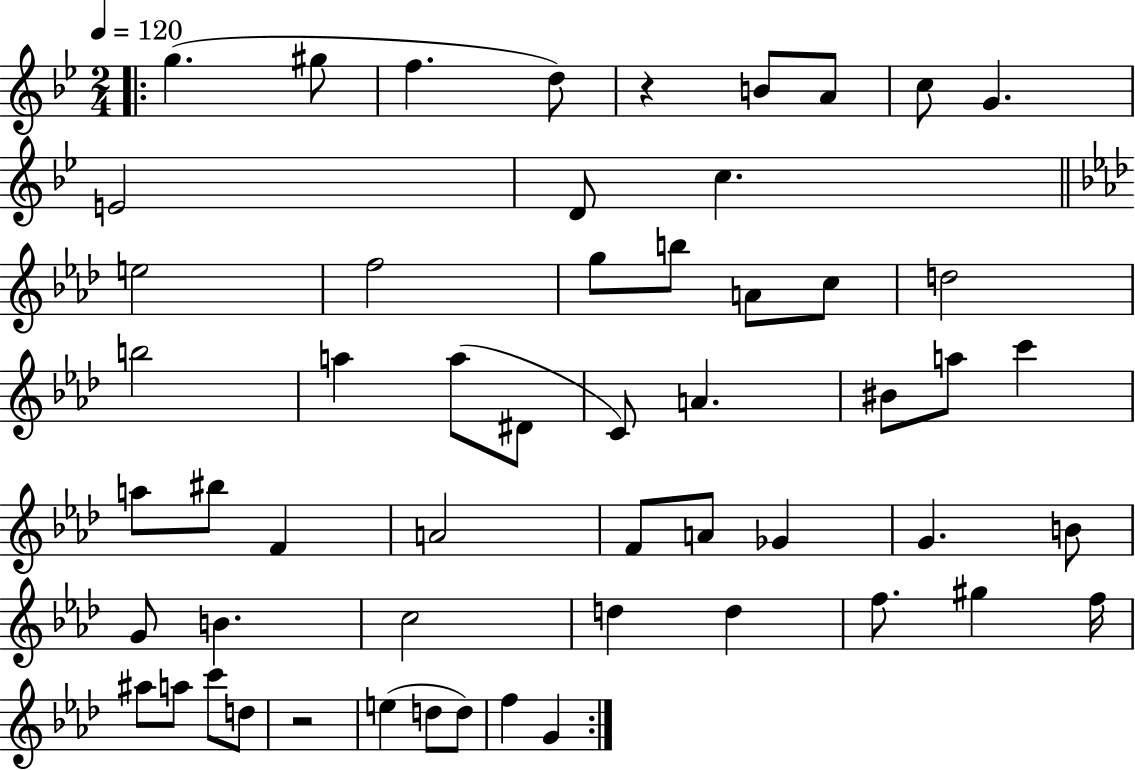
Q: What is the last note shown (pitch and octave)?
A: G4